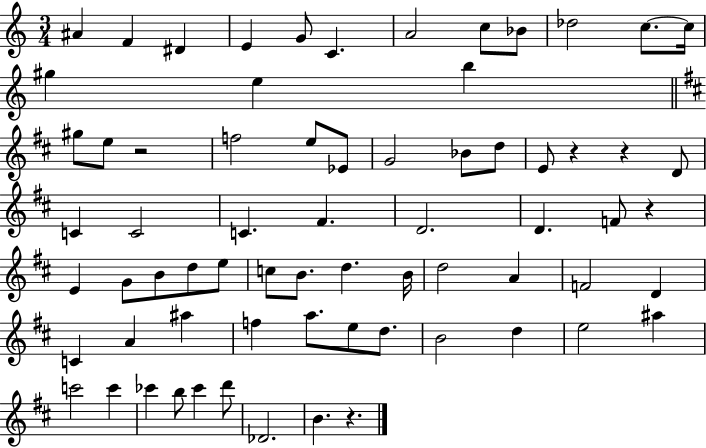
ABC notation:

X:1
T:
M:3/4
L:1/8
K:C
^A2 F2 ^D2 | E2 G C3 | A4 c _B | _d4 c3/2- c/2 |
^g2 e2 b2 ||
K:D
^g e z4 | =f4 e _E | G4 _B d | E z2 z2 D |
=C2 =C4 | =C3 F3 | D6 | D3 =F z2 |
E2 G B d e | =c B3/2 d3 B/2 | d4 A2 | =F4 D2 |
=C2 A2 ^a2 | =f2 a3/2 e d3/2 | B4 d2 | e4 ^a2 |
=c'4 =c'2 | _c'2 b _c'2 d' | _D6 | B3 z3 |]